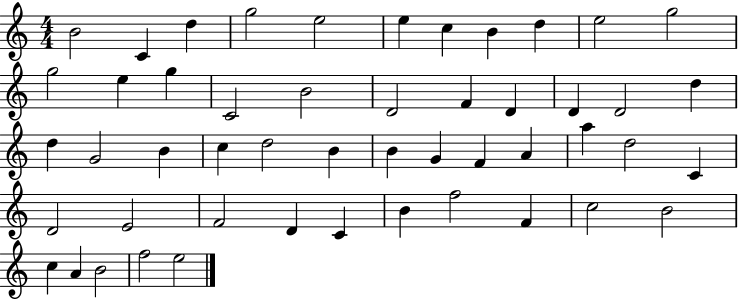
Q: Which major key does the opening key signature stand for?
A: C major